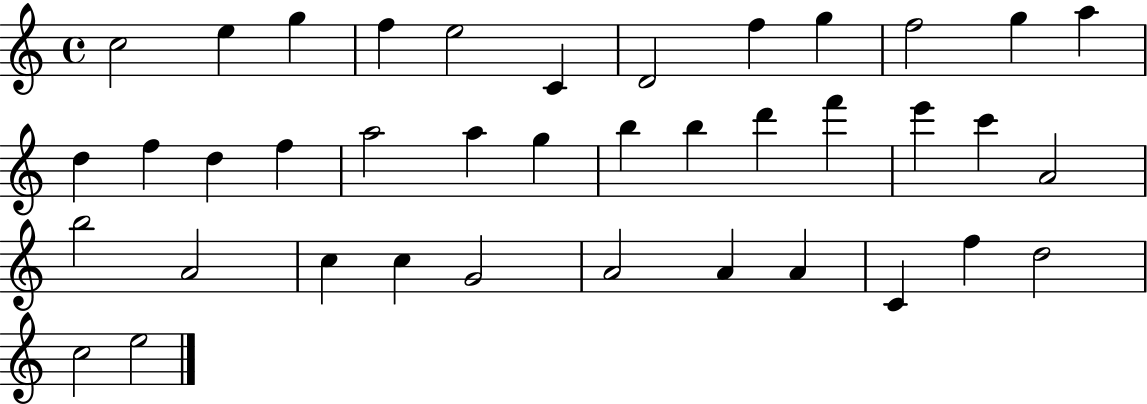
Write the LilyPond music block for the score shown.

{
  \clef treble
  \time 4/4
  \defaultTimeSignature
  \key c \major
  c''2 e''4 g''4 | f''4 e''2 c'4 | d'2 f''4 g''4 | f''2 g''4 a''4 | \break d''4 f''4 d''4 f''4 | a''2 a''4 g''4 | b''4 b''4 d'''4 f'''4 | e'''4 c'''4 a'2 | \break b''2 a'2 | c''4 c''4 g'2 | a'2 a'4 a'4 | c'4 f''4 d''2 | \break c''2 e''2 | \bar "|."
}